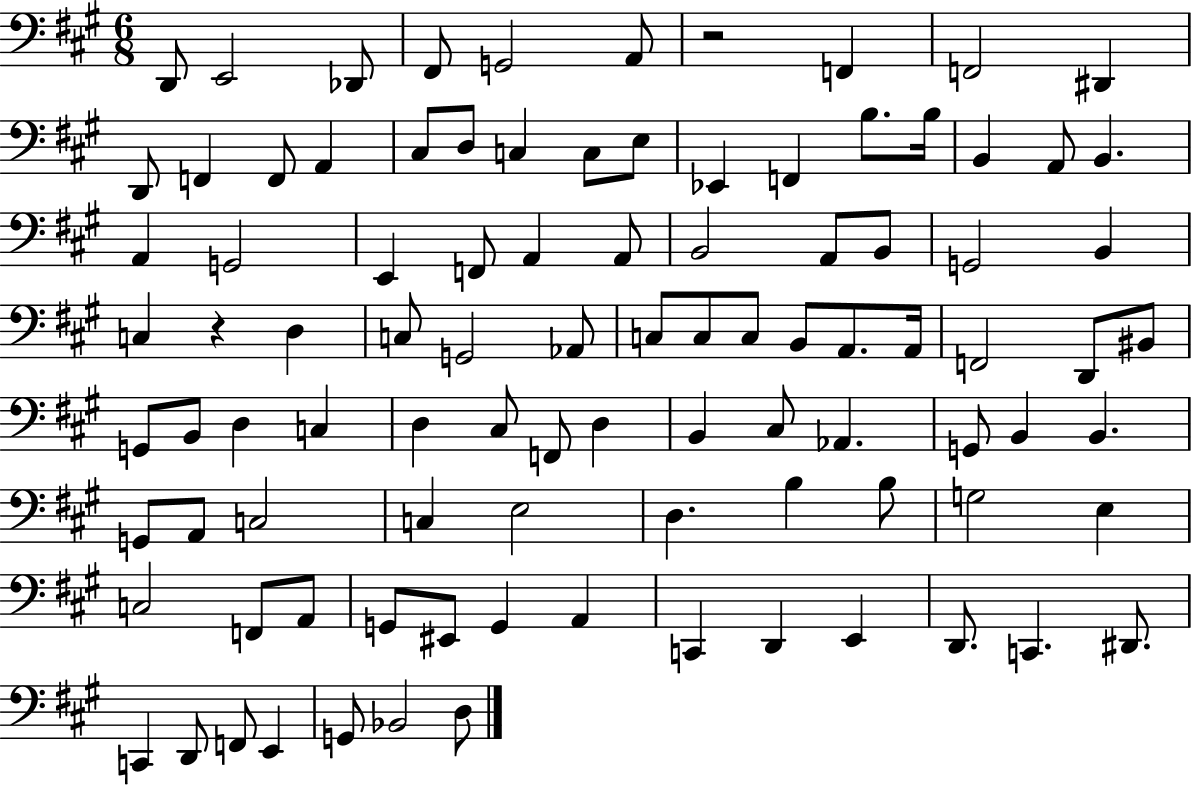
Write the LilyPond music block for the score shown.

{
  \clef bass
  \numericTimeSignature
  \time 6/8
  \key a \major
  d,8 e,2 des,8 | fis,8 g,2 a,8 | r2 f,4 | f,2 dis,4 | \break d,8 f,4 f,8 a,4 | cis8 d8 c4 c8 e8 | ees,4 f,4 b8. b16 | b,4 a,8 b,4. | \break a,4 g,2 | e,4 f,8 a,4 a,8 | b,2 a,8 b,8 | g,2 b,4 | \break c4 r4 d4 | c8 g,2 aes,8 | c8 c8 c8 b,8 a,8. a,16 | f,2 d,8 bis,8 | \break g,8 b,8 d4 c4 | d4 cis8 f,8 d4 | b,4 cis8 aes,4. | g,8 b,4 b,4. | \break g,8 a,8 c2 | c4 e2 | d4. b4 b8 | g2 e4 | \break c2 f,8 a,8 | g,8 eis,8 g,4 a,4 | c,4 d,4 e,4 | d,8. c,4. dis,8. | \break c,4 d,8 f,8 e,4 | g,8 bes,2 d8 | \bar "|."
}